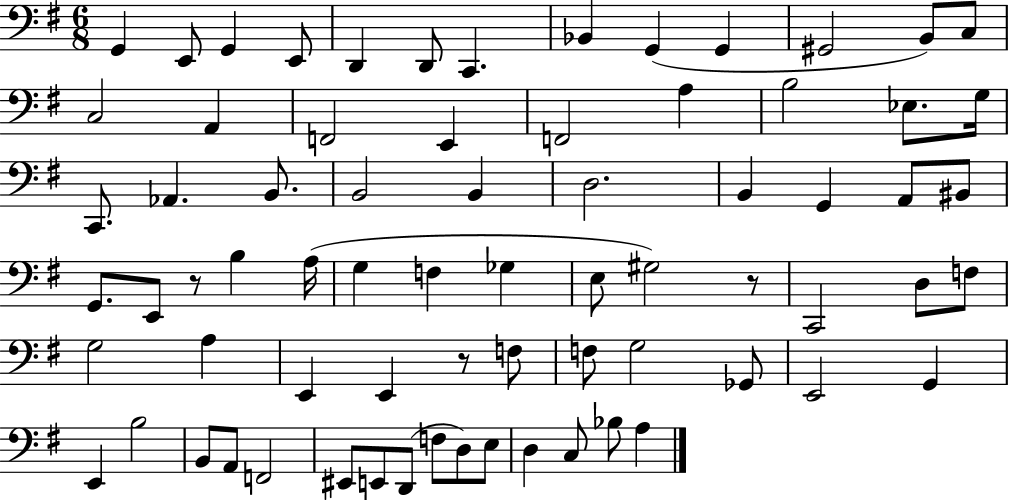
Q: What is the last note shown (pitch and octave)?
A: A3